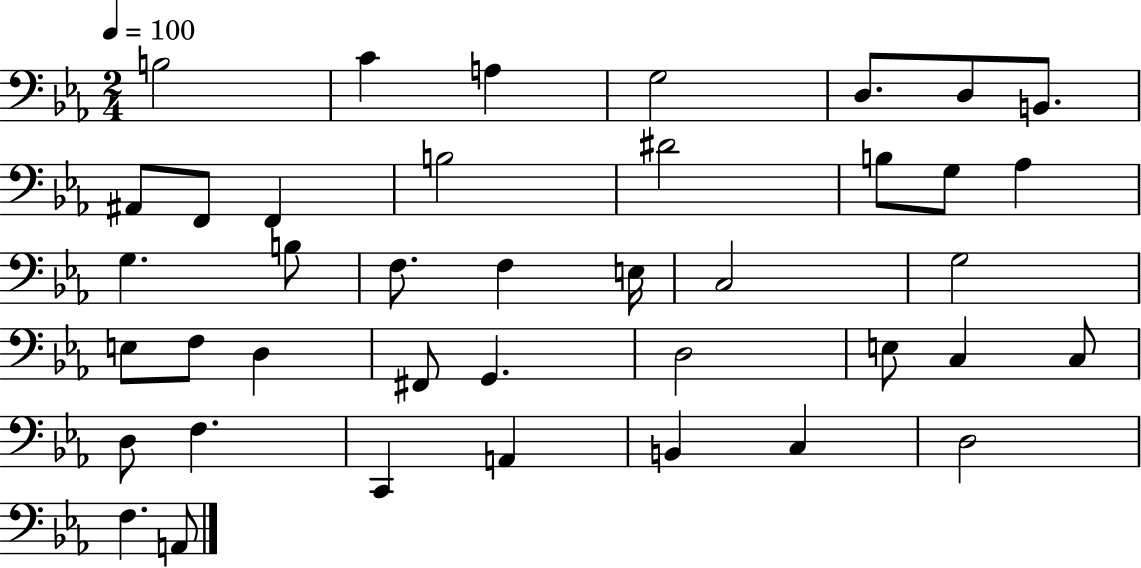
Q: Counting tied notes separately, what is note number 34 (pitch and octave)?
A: C2